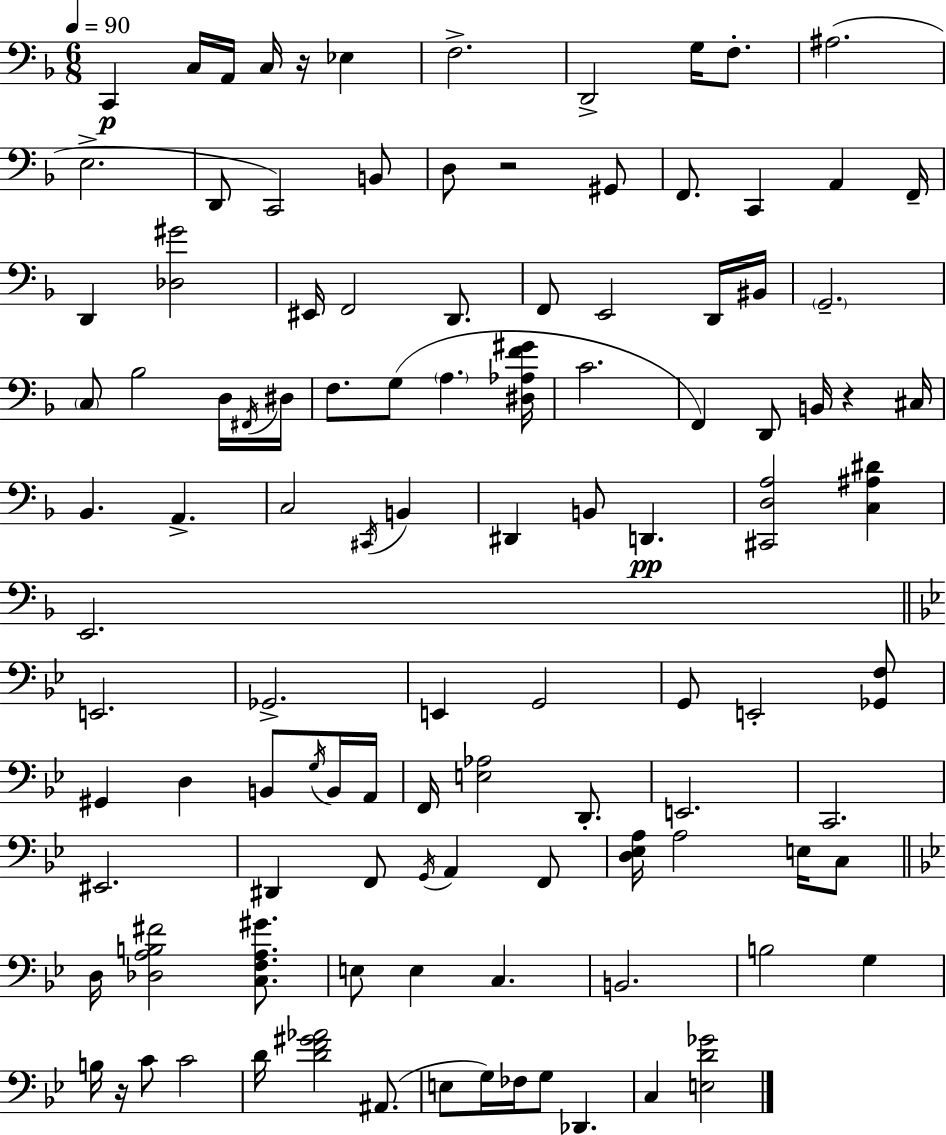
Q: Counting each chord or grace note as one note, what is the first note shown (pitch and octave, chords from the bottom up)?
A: C2